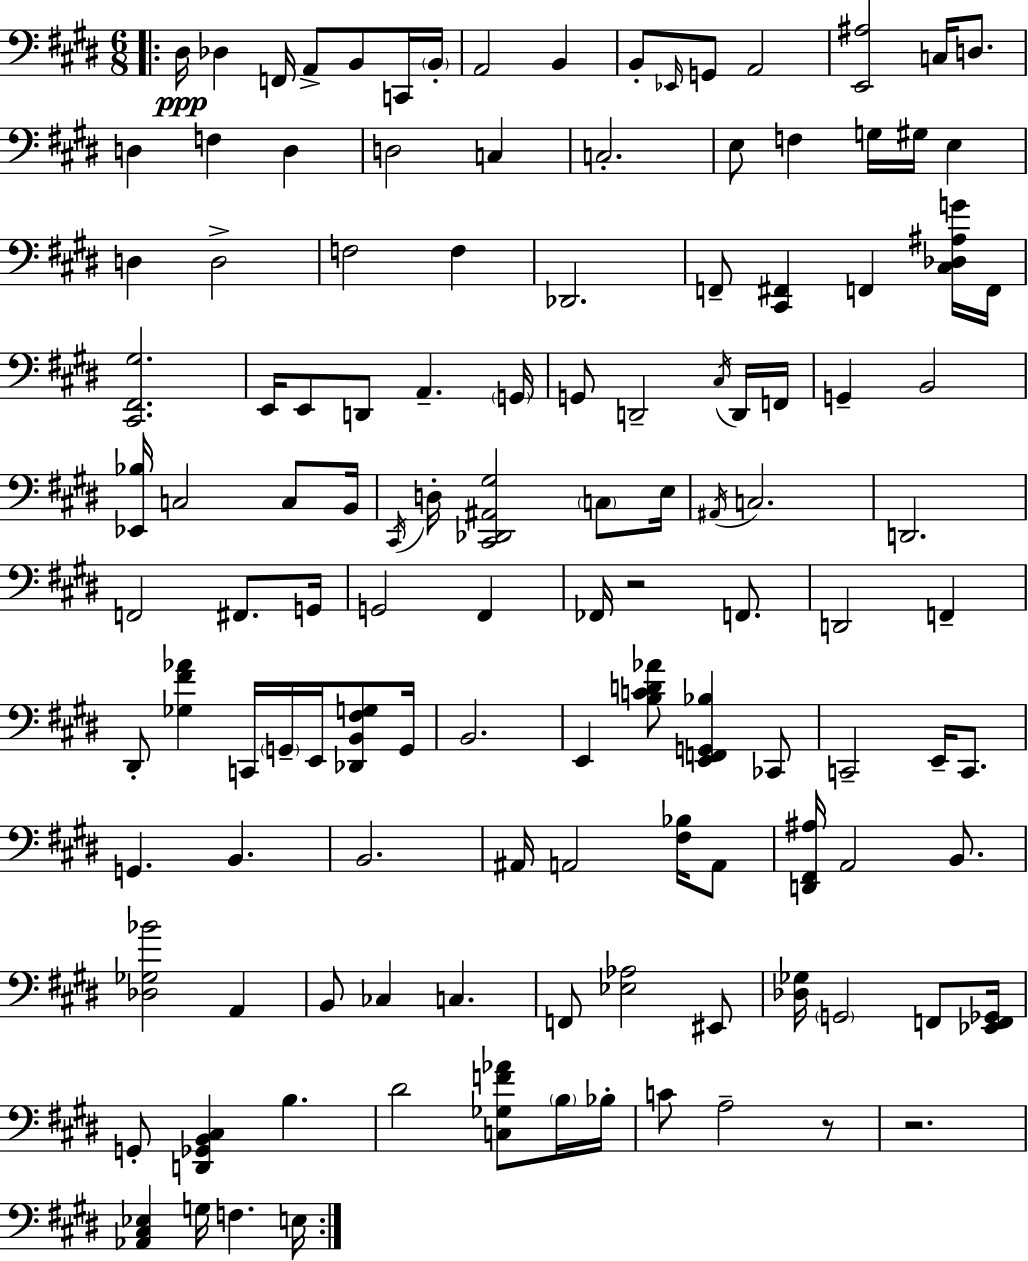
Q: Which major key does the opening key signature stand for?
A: E major